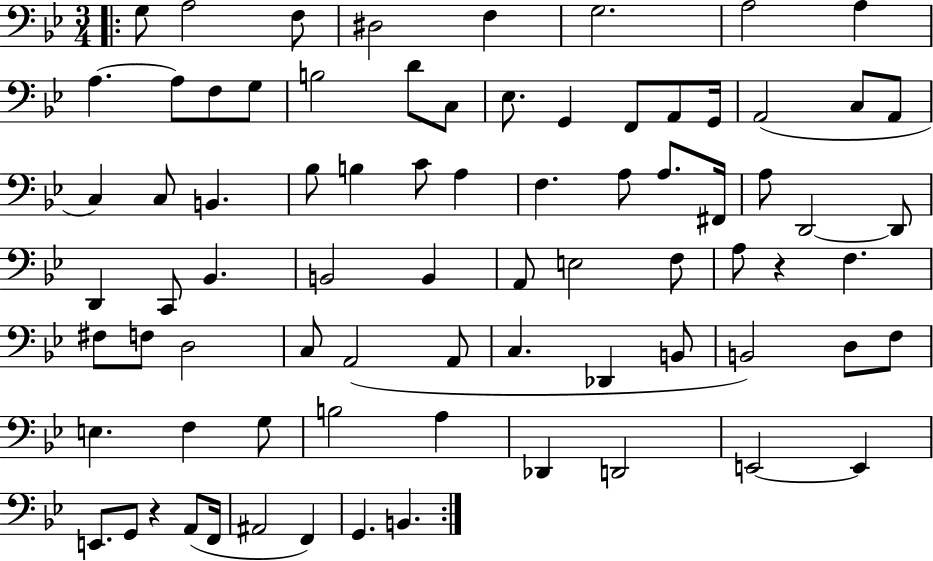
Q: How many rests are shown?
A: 2